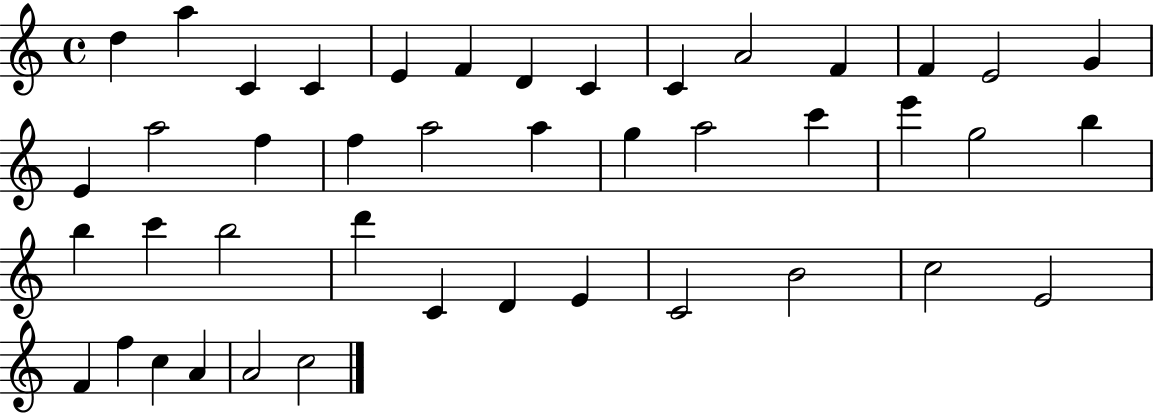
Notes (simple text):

D5/q A5/q C4/q C4/q E4/q F4/q D4/q C4/q C4/q A4/h F4/q F4/q E4/h G4/q E4/q A5/h F5/q F5/q A5/h A5/q G5/q A5/h C6/q E6/q G5/h B5/q B5/q C6/q B5/h D6/q C4/q D4/q E4/q C4/h B4/h C5/h E4/h F4/q F5/q C5/q A4/q A4/h C5/h